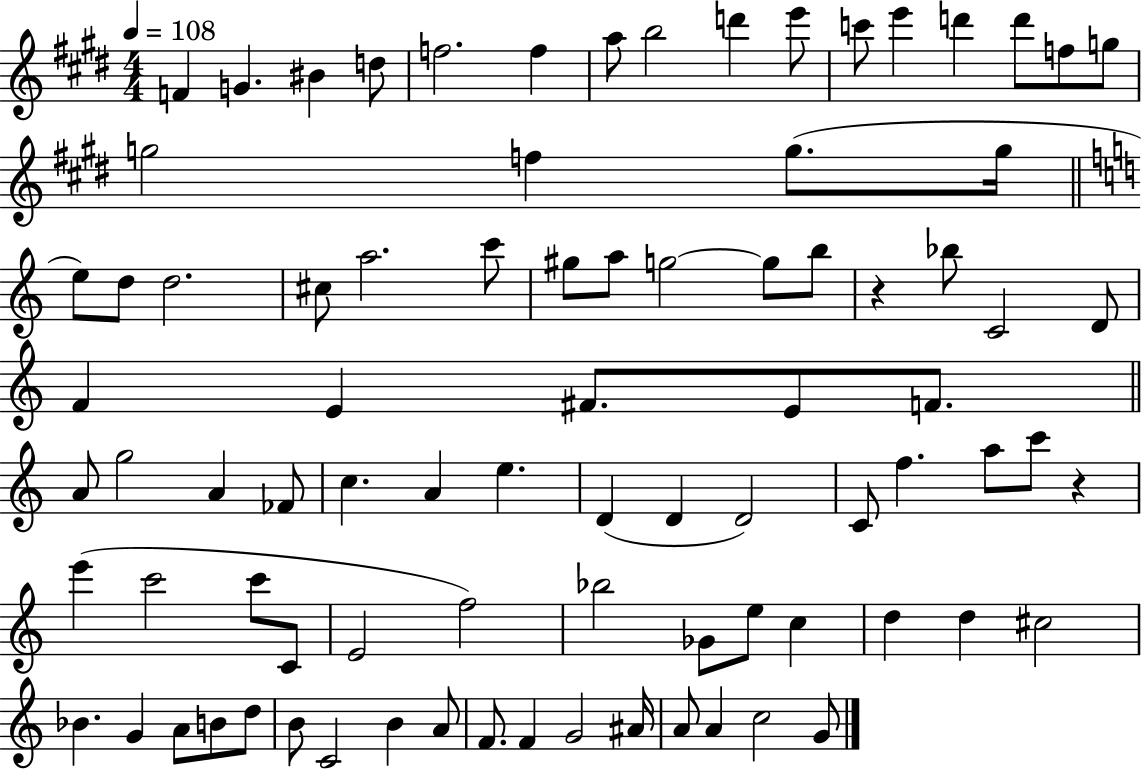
{
  \clef treble
  \numericTimeSignature
  \time 4/4
  \key e \major
  \tempo 4 = 108
  f'4 g'4. bis'4 d''8 | f''2. f''4 | a''8 b''2 d'''4 e'''8 | c'''8 e'''4 d'''4 d'''8 f''8 g''8 | \break g''2 f''4 g''8.( g''16 | \bar "||" \break \key c \major e''8) d''8 d''2. | cis''8 a''2. c'''8 | gis''8 a''8 g''2~ g''8 b''8 | r4 bes''8 c'2 d'8 | \break f'4 e'4 fis'8. e'8 f'8. | \bar "||" \break \key c \major a'8 g''2 a'4 fes'8 | c''4. a'4 e''4. | d'4( d'4 d'2) | c'8 f''4. a''8 c'''8 r4 | \break e'''4( c'''2 c'''8 c'8 | e'2 f''2) | bes''2 ges'8 e''8 c''4 | d''4 d''4 cis''2 | \break bes'4. g'4 a'8 b'8 d''8 | b'8 c'2 b'4 a'8 | f'8. f'4 g'2 ais'16 | a'8 a'4 c''2 g'8 | \break \bar "|."
}